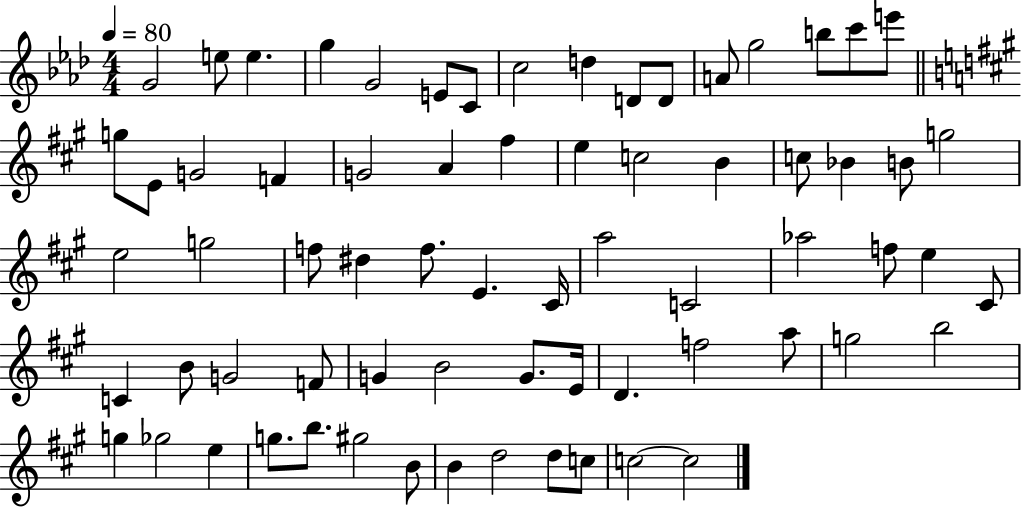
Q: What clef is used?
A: treble